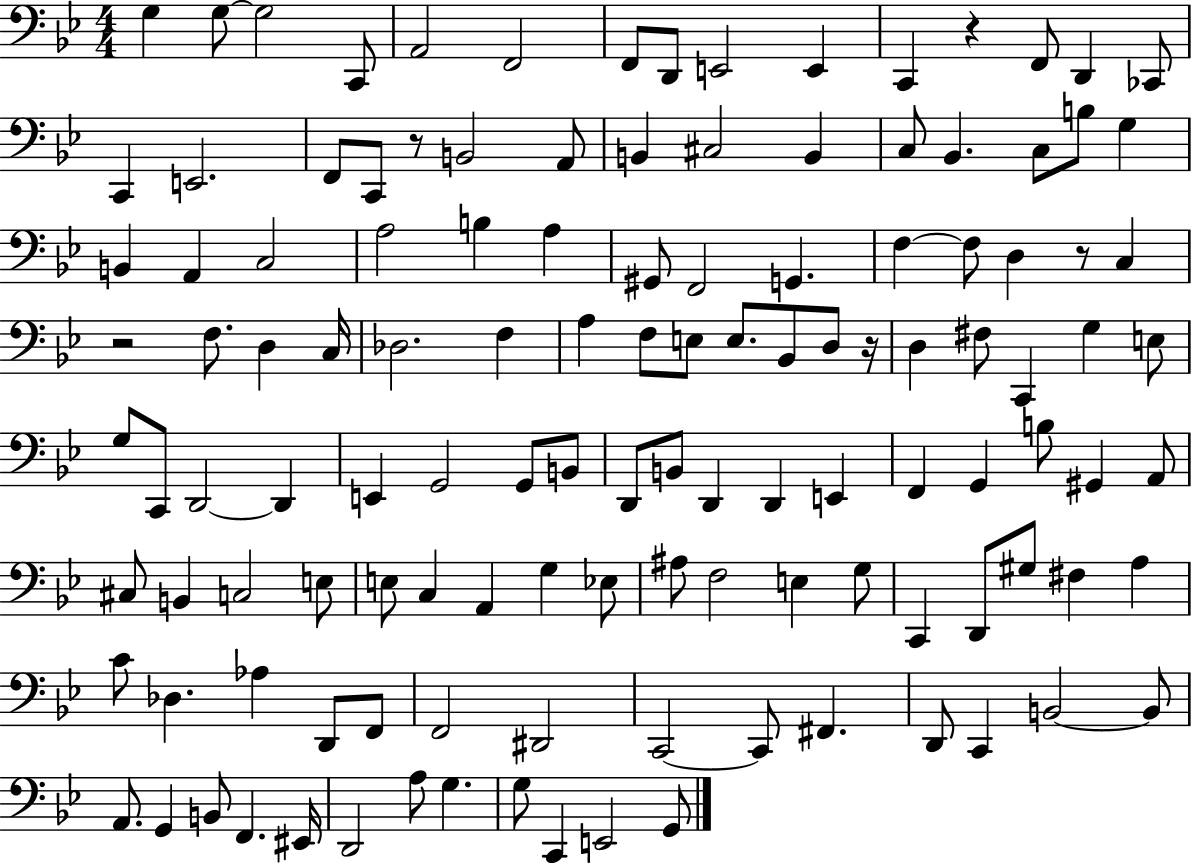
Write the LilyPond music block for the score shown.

{
  \clef bass
  \numericTimeSignature
  \time 4/4
  \key bes \major
  g4 g8~ g2 c,8 | a,2 f,2 | f,8 d,8 e,2 e,4 | c,4 r4 f,8 d,4 ces,8 | \break c,4 e,2. | f,8 c,8 r8 b,2 a,8 | b,4 cis2 b,4 | c8 bes,4. c8 b8 g4 | \break b,4 a,4 c2 | a2 b4 a4 | gis,8 f,2 g,4. | f4~ f8 d4 r8 c4 | \break r2 f8. d4 c16 | des2. f4 | a4 f8 e8 e8. bes,8 d8 r16 | d4 fis8 c,4 g4 e8 | \break g8 c,8 d,2~ d,4 | e,4 g,2 g,8 b,8 | d,8 b,8 d,4 d,4 e,4 | f,4 g,4 b8 gis,4 a,8 | \break cis8 b,4 c2 e8 | e8 c4 a,4 g4 ees8 | ais8 f2 e4 g8 | c,4 d,8 gis8 fis4 a4 | \break c'8 des4. aes4 d,8 f,8 | f,2 dis,2 | c,2~ c,8 fis,4. | d,8 c,4 b,2~ b,8 | \break a,8. g,4 b,8 f,4. eis,16 | d,2 a8 g4. | g8 c,4 e,2 g,8 | \bar "|."
}